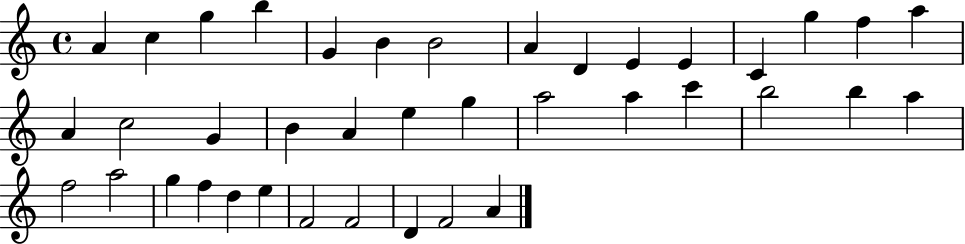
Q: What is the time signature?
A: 4/4